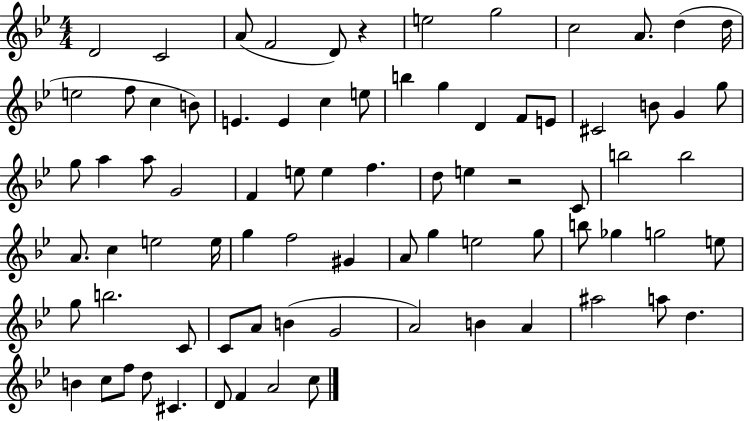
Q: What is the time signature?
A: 4/4